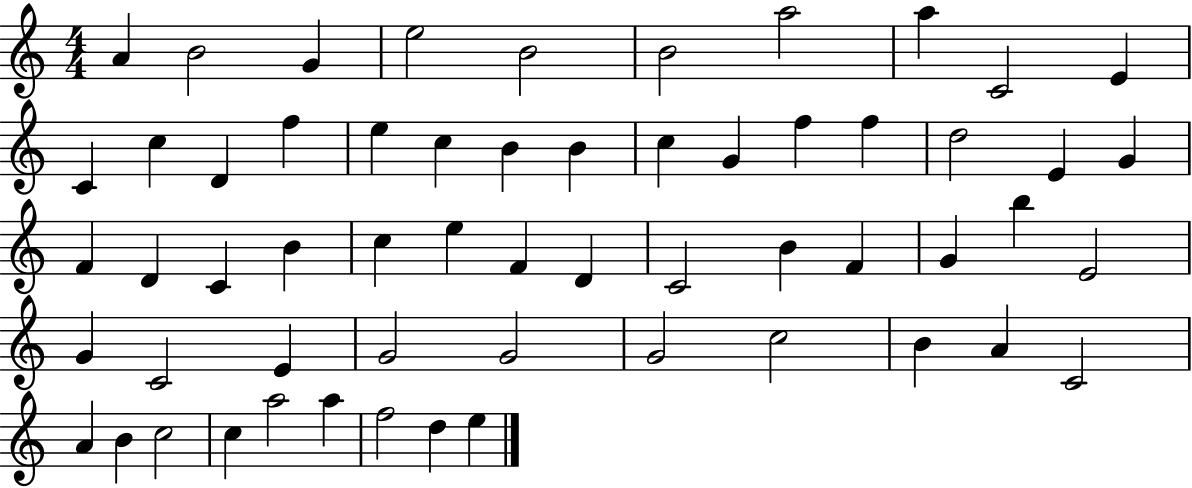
A4/q B4/h G4/q E5/h B4/h B4/h A5/h A5/q C4/h E4/q C4/q C5/q D4/q F5/q E5/q C5/q B4/q B4/q C5/q G4/q F5/q F5/q D5/h E4/q G4/q F4/q D4/q C4/q B4/q C5/q E5/q F4/q D4/q C4/h B4/q F4/q G4/q B5/q E4/h G4/q C4/h E4/q G4/h G4/h G4/h C5/h B4/q A4/q C4/h A4/q B4/q C5/h C5/q A5/h A5/q F5/h D5/q E5/q